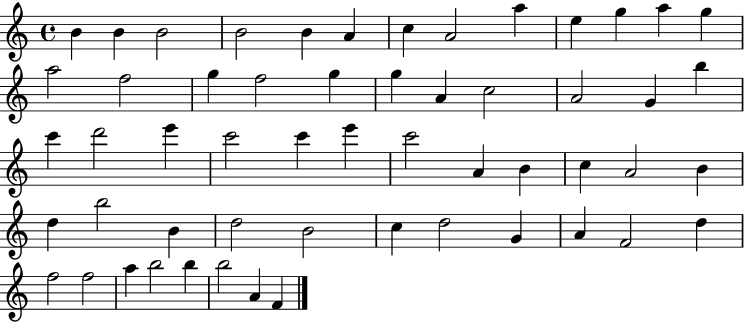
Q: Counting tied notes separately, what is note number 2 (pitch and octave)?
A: B4